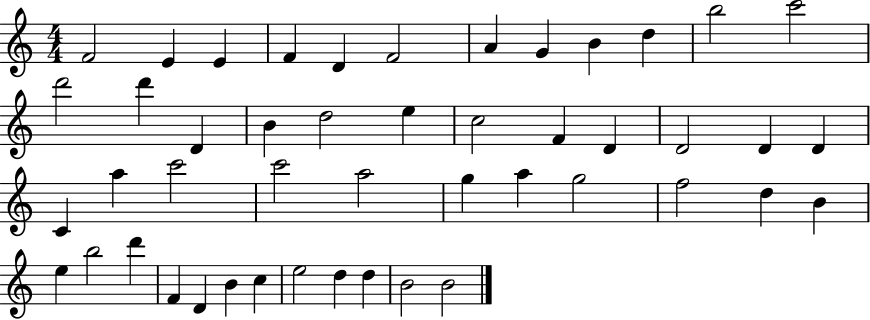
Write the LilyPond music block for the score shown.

{
  \clef treble
  \numericTimeSignature
  \time 4/4
  \key c \major
  f'2 e'4 e'4 | f'4 d'4 f'2 | a'4 g'4 b'4 d''4 | b''2 c'''2 | \break d'''2 d'''4 d'4 | b'4 d''2 e''4 | c''2 f'4 d'4 | d'2 d'4 d'4 | \break c'4 a''4 c'''2 | c'''2 a''2 | g''4 a''4 g''2 | f''2 d''4 b'4 | \break e''4 b''2 d'''4 | f'4 d'4 b'4 c''4 | e''2 d''4 d''4 | b'2 b'2 | \break \bar "|."
}